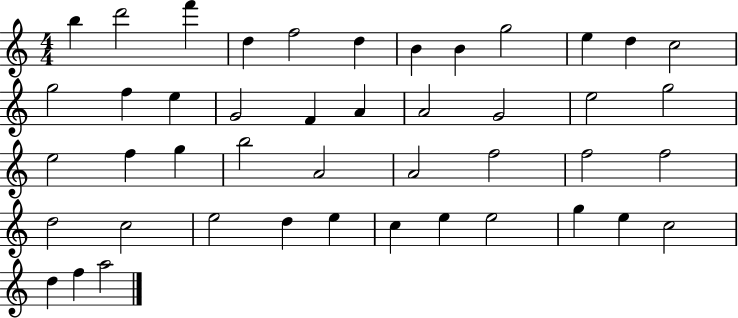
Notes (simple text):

B5/q D6/h F6/q D5/q F5/h D5/q B4/q B4/q G5/h E5/q D5/q C5/h G5/h F5/q E5/q G4/h F4/q A4/q A4/h G4/h E5/h G5/h E5/h F5/q G5/q B5/h A4/h A4/h F5/h F5/h F5/h D5/h C5/h E5/h D5/q E5/q C5/q E5/q E5/h G5/q E5/q C5/h D5/q F5/q A5/h